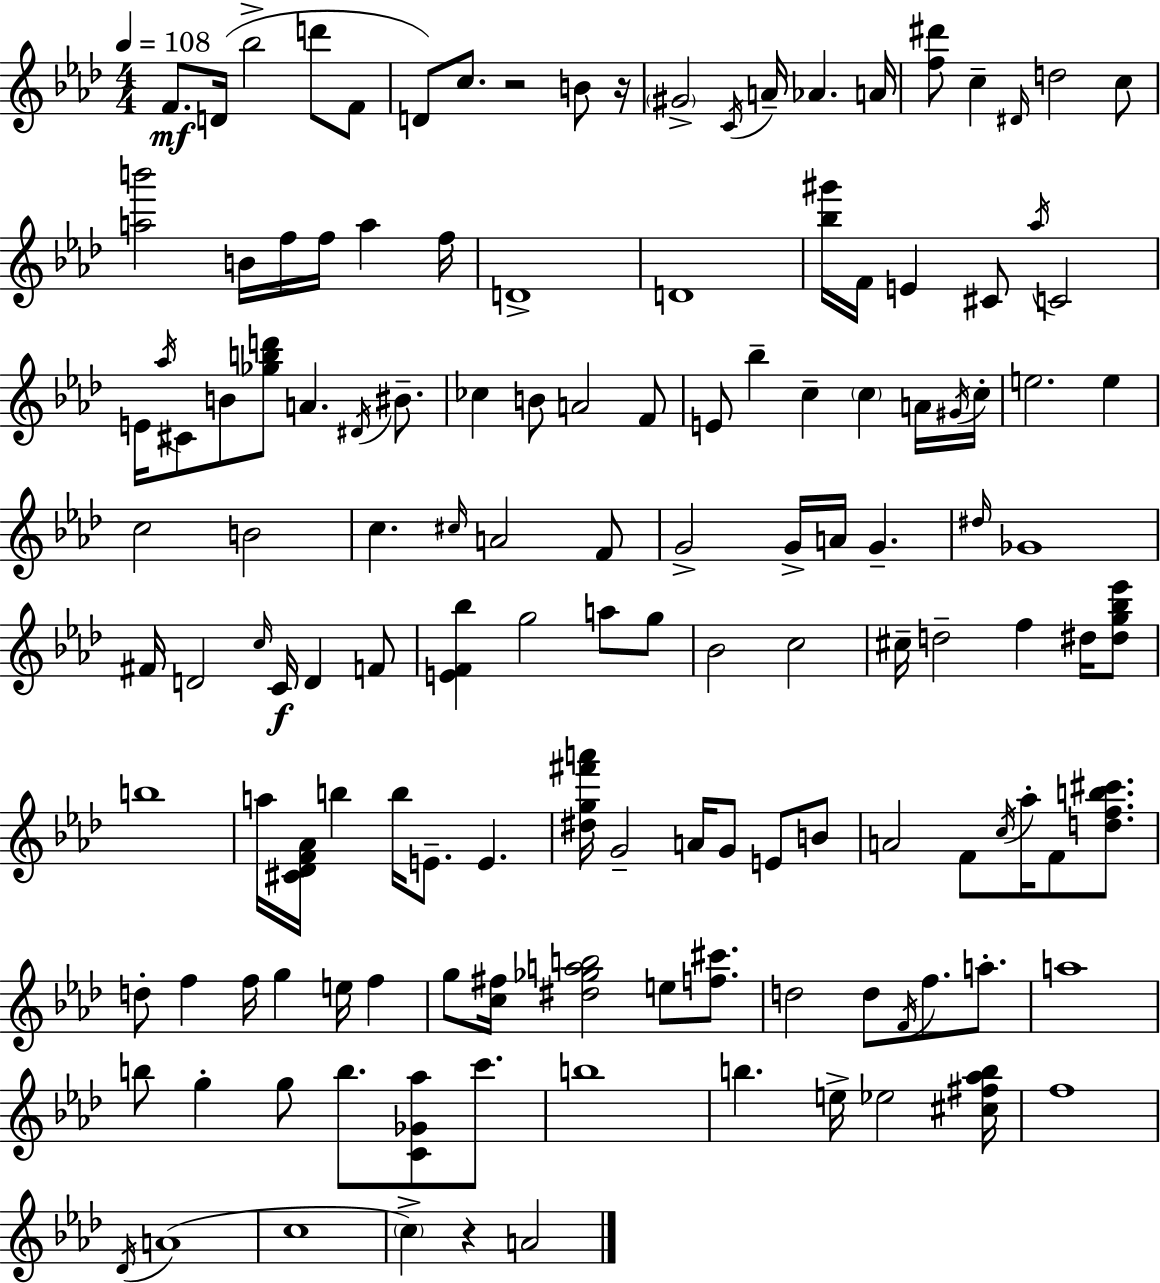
F4/e. D4/s Bb5/h D6/e F4/e D4/e C5/e. R/h B4/e R/s G#4/h {C4/s} A4/s Ab4/q. A4/s [F5,D#6]/e C5/q {D#4/s} D5/h C5/e [A5,B6]/h B4/s F5/s F5/s A5/q F5/s D4/w D4/w [Bb5,G#6]/s F4/s E4/q C#4/e {Ab5/s} C4/h E4/s {Ab5/s} C#4/e B4/e [Gb5,B5,D6]/e A4/q. {D#4/s} B#4/e. Cb5/q B4/e A4/h F4/e E4/e Bb5/q C5/q C5/q A4/s {G#4/s} C5/s E5/h. E5/q C5/h B4/h C5/q. {C#5/s} A4/h F4/e G4/h G4/s A4/s G4/q. {D#5/s} Gb4/w F#4/s D4/h {C5/s} C4/s D4/q F4/e [E4,F4,Bb5]/q G5/h A5/e G5/e Bb4/h C5/h C#5/s D5/h F5/q D#5/s [D#5,G5,Bb5,Eb6]/e B5/w A5/s [C#4,Db4,F4,Ab4]/s B5/q B5/s E4/e. E4/q. [D#5,G5,F#6,A6]/s G4/h A4/s G4/e E4/e B4/e A4/h F4/e {C5/s} Ab5/s F4/e [D5,F5,B5,C#6]/e. D5/e F5/q F5/s G5/q E5/s F5/q G5/e [C5,F#5]/s [D#5,Gb5,A5,B5]/h E5/e [F5,C#6]/e. D5/h D5/e {F4/s} F5/e. A5/e. A5/w B5/e G5/q G5/e B5/e. [C4,Gb4,Ab5]/e C6/e. B5/w B5/q. E5/s Eb5/h [C#5,F#5,Ab5,B5]/s F5/w {Db4/s} A4/w C5/w C5/q R/q A4/h